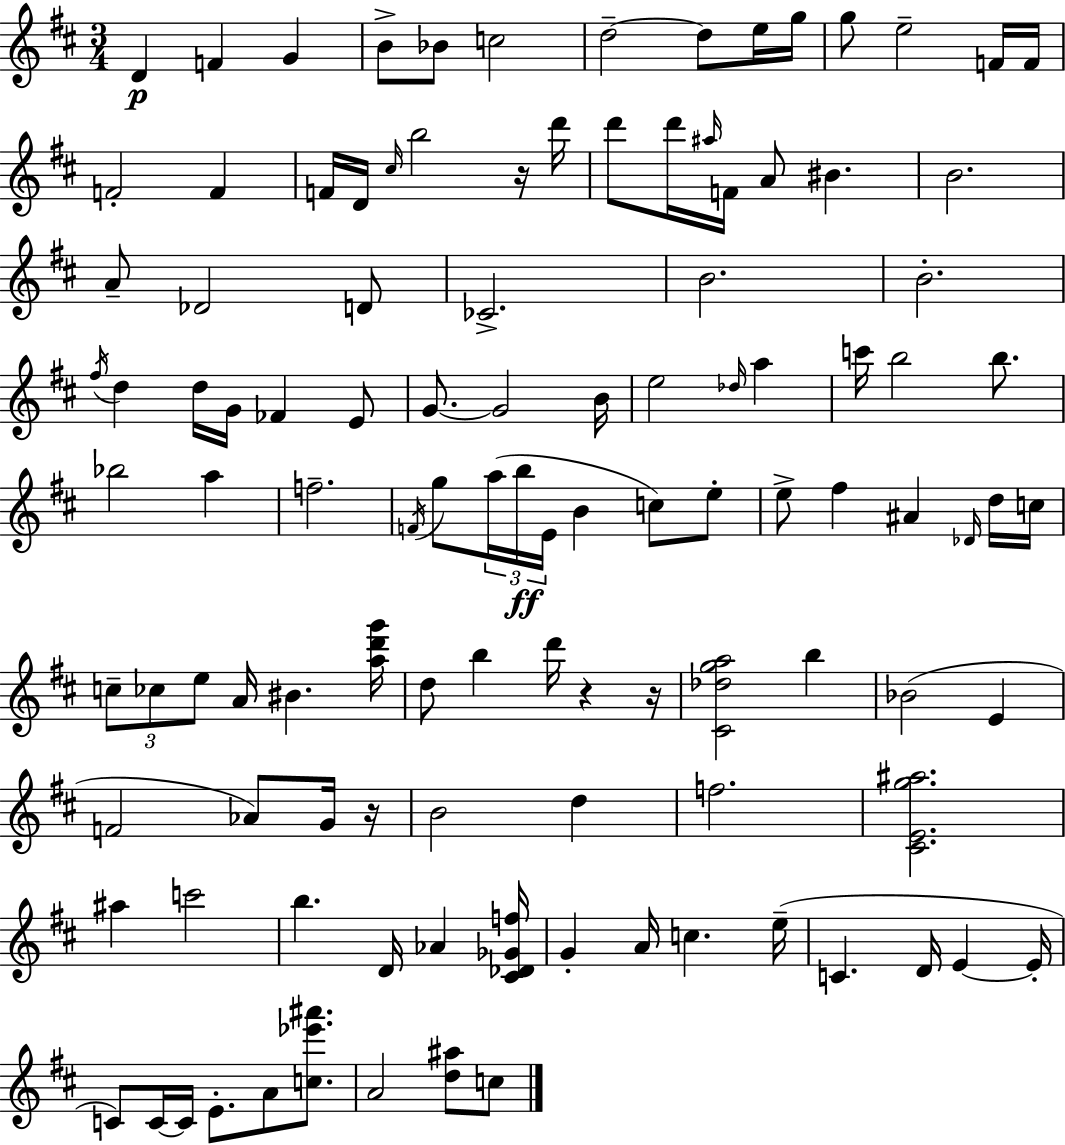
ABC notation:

X:1
T:
M:3/4
L:1/8
K:D
!p!D2 =F2 G2 | !accent!B _B =c4 | !tenuto!d4- d e/2 g/2 | g !tenuto!e4 =F/2 =F/2 |
.=F4 =F2 | =F/2 D/2 {c/2} b4 z/2 d'/2 | d' d'/2 {^a/2} =F/2 =A ^B3 | B6 |
!tenuto!A _D4 =D | !accent!_C6 | B6 | .B6 |
{/f/2} d2 d/2 G/2 _F2 E | G3/2- G4 B/2 | e4 {_d/2} a2 | =c'/2 b4 b3/2 |
_b4 a2 | !tenuto!=f6 | {/=F/2} g (3(a/2 !ff!b/2 E/2 B2 =c) .e | !accent!e f2 ^A2 {_D/2} =d/2 =c/2 |
(3!tenuto!=c _c e A/2 ^B3 [ad'g']/2 | d b2 d'/2 z2 z/2 | [C_dga]4 b2 | (_B4 E2 |
=F4 _A) G/2 z/2 | B4 d2 | =f6 | [CEg^a]6 |
^a2 =c'4 | b3 D/2 _A2 [C_D_G=f]/2 | .G2 A/2 =c3 (!tenuto!e/2 | =C3 D/2 E2- .E/2 |
=C) =C/2- =C/2 .E3/2 A [=c_e'^a']3/2 | A4 [d^a] =c |]